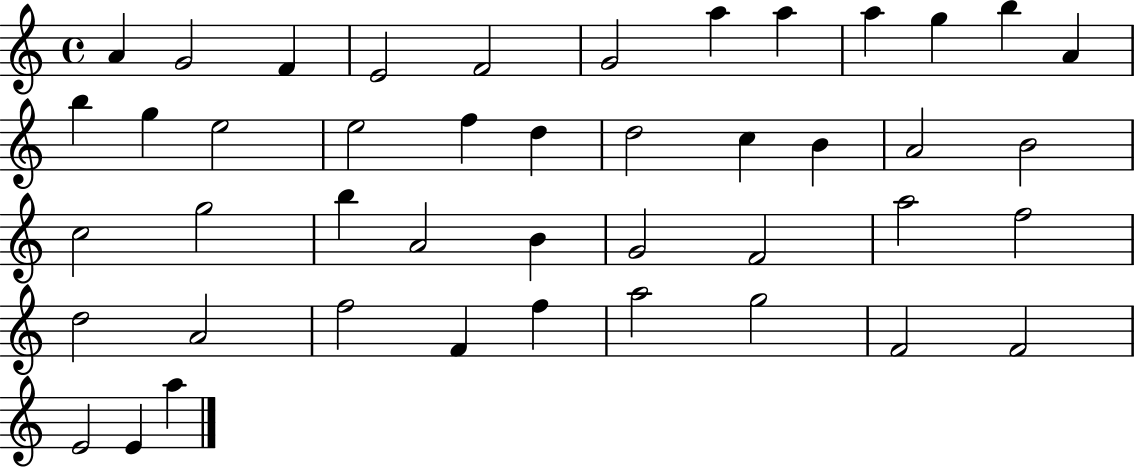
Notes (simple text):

A4/q G4/h F4/q E4/h F4/h G4/h A5/q A5/q A5/q G5/q B5/q A4/q B5/q G5/q E5/h E5/h F5/q D5/q D5/h C5/q B4/q A4/h B4/h C5/h G5/h B5/q A4/h B4/q G4/h F4/h A5/h F5/h D5/h A4/h F5/h F4/q F5/q A5/h G5/h F4/h F4/h E4/h E4/q A5/q